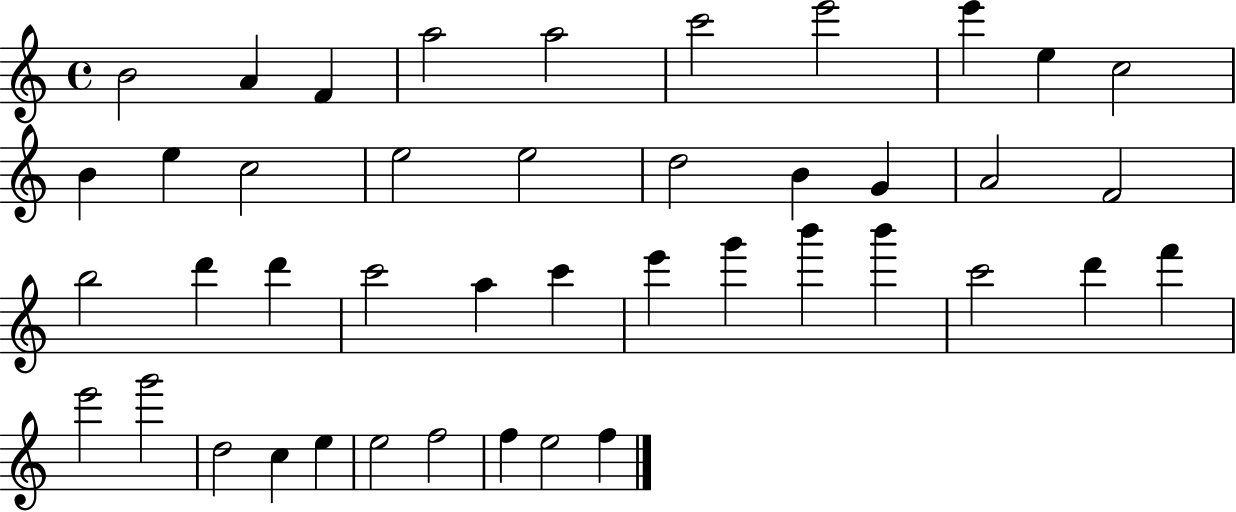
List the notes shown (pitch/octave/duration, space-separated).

B4/h A4/q F4/q A5/h A5/h C6/h E6/h E6/q E5/q C5/h B4/q E5/q C5/h E5/h E5/h D5/h B4/q G4/q A4/h F4/h B5/h D6/q D6/q C6/h A5/q C6/q E6/q G6/q B6/q B6/q C6/h D6/q F6/q E6/h G6/h D5/h C5/q E5/q E5/h F5/h F5/q E5/h F5/q